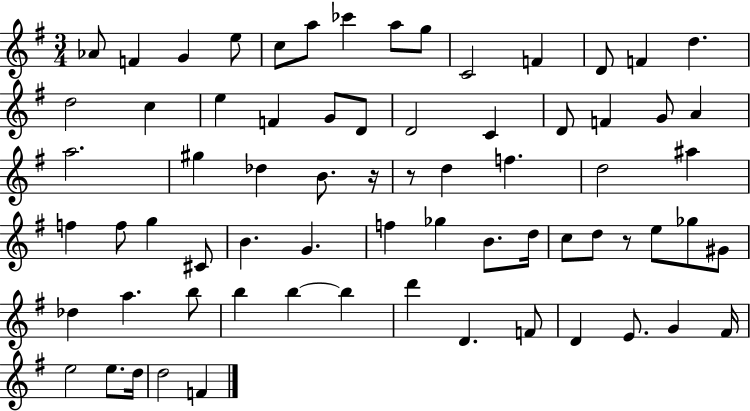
{
  \clef treble
  \numericTimeSignature
  \time 3/4
  \key g \major
  aes'8 f'4 g'4 e''8 | c''8 a''8 ces'''4 a''8 g''8 | c'2 f'4 | d'8 f'4 d''4. | \break d''2 c''4 | e''4 f'4 g'8 d'8 | d'2 c'4 | d'8 f'4 g'8 a'4 | \break a''2. | gis''4 des''4 b'8. r16 | r8 d''4 f''4. | d''2 ais''4 | \break f''4 f''8 g''4 cis'8 | b'4. g'4. | f''4 ges''4 b'8. d''16 | c''8 d''8 r8 e''8 ges''8 gis'8 | \break des''4 a''4. b''8 | b''4 b''4~ b''4 | d'''4 d'4. f'8 | d'4 e'8. g'4 fis'16 | \break e''2 e''8. d''16 | d''2 f'4 | \bar "|."
}